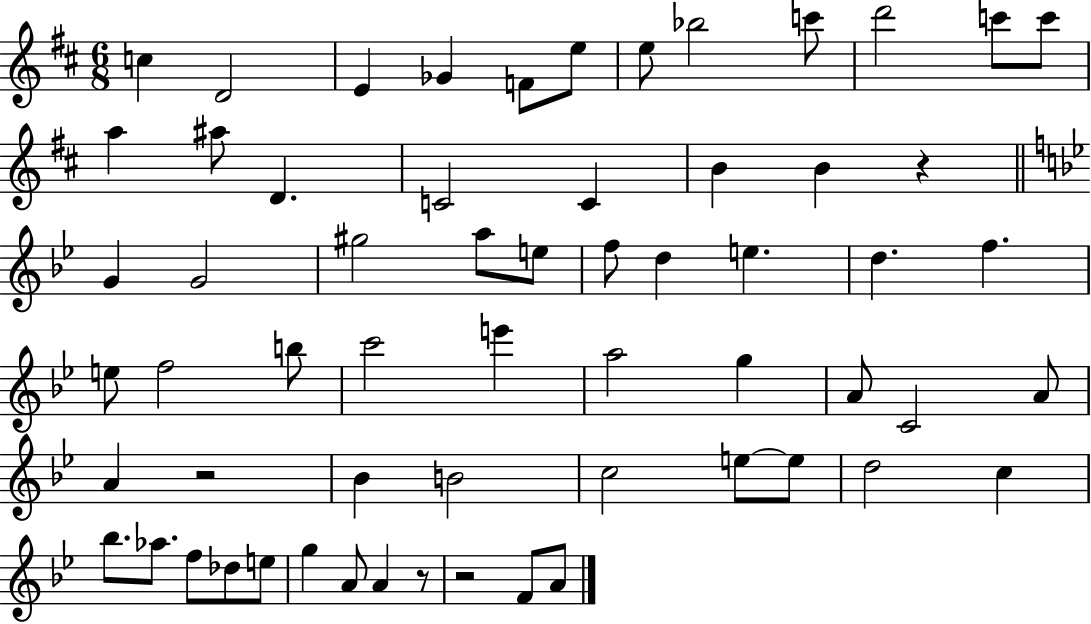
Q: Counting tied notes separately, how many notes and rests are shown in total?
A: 61